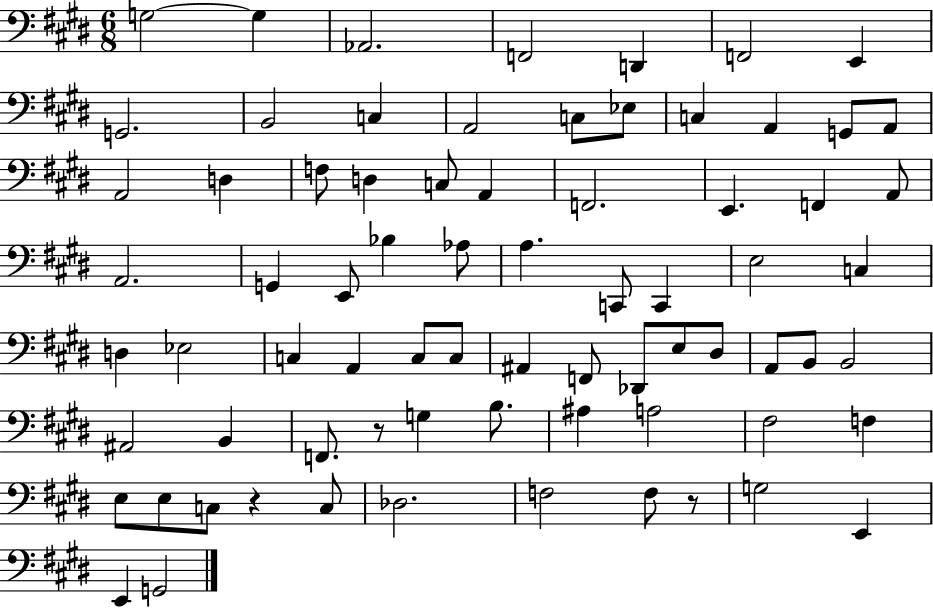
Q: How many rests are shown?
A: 3